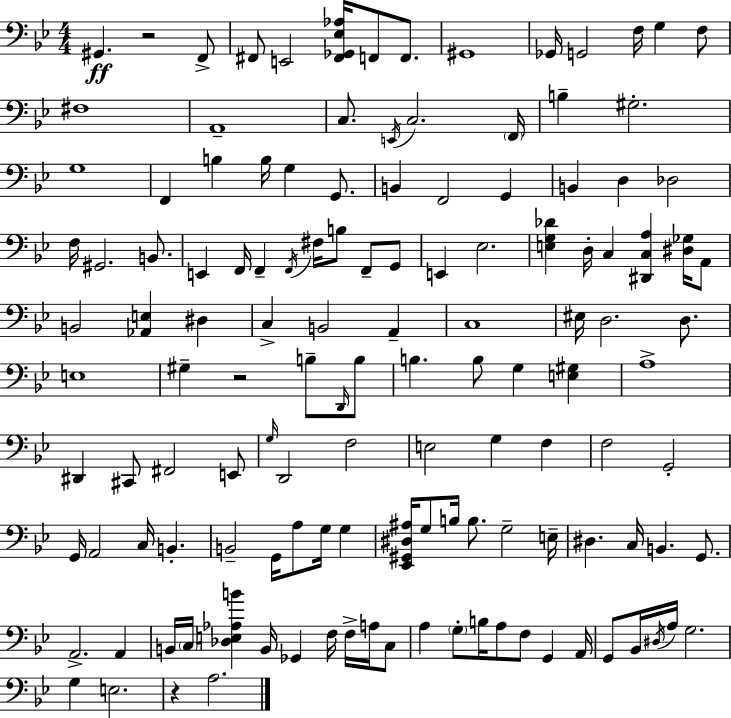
{
  \clef bass
  \numericTimeSignature
  \time 4/4
  \key g \minor
  gis,4.\ff r2 f,8-> | fis,8 e,2 <fis, ges, ees aes>16 f,8 f,8. | gis,1 | ges,16 g,2 f16 g4 f8 | \break fis1 | a,1-- | c8. \acciaccatura { e,16 } c2. \parenthesize f,16 | b4-- gis2.-. | \break g1 | f,4 b4 b16 g4 g,8. | b,4 f,2 g,4 | b,4 d4 des2 | \break f16 gis,2. b,8. | e,4 f,16 f,4-- \acciaccatura { f,16 } fis16 b8 f,8-- g,8 | e,4 ees2. | <e g des'>4 d16-. c4 <dis, c a>4 <dis ges>16 a,8 | \break b,2 <aes, e>4 dis4 | c4-> b,2 a,4-- | c1 | eis16 d2. d8. | \break e1 | gis4-- r2 b8-- \grace { d,16 } b8 | b4. b8 g4 <e gis>4 | a1-> | \break dis,4 cis,8 fis,2 e,8 | \grace { g16 } d,2 f2 | e2 g4 f4 | f2 g,2-. | \break g,16 a,2 c16 b,4.-. | b,2-- g,16 a8 g16 g4 | <ees, gis, dis ais>16 g8 b16 b8. g2-- e16-- | dis4. c16 b,4. g,8. | \break a,2.-> a,4 | b,16 \parenthesize c16 <des e aes b'>4 b,16 ges,4 f16 f16-> a16 c8 | a4 \parenthesize g8-. b16 a8 f8 g,4 a,16 | g,8 bes,16 \acciaccatura { dis16 } a16 g2. | \break g4 e2. | r4 a2. | \bar "|."
}